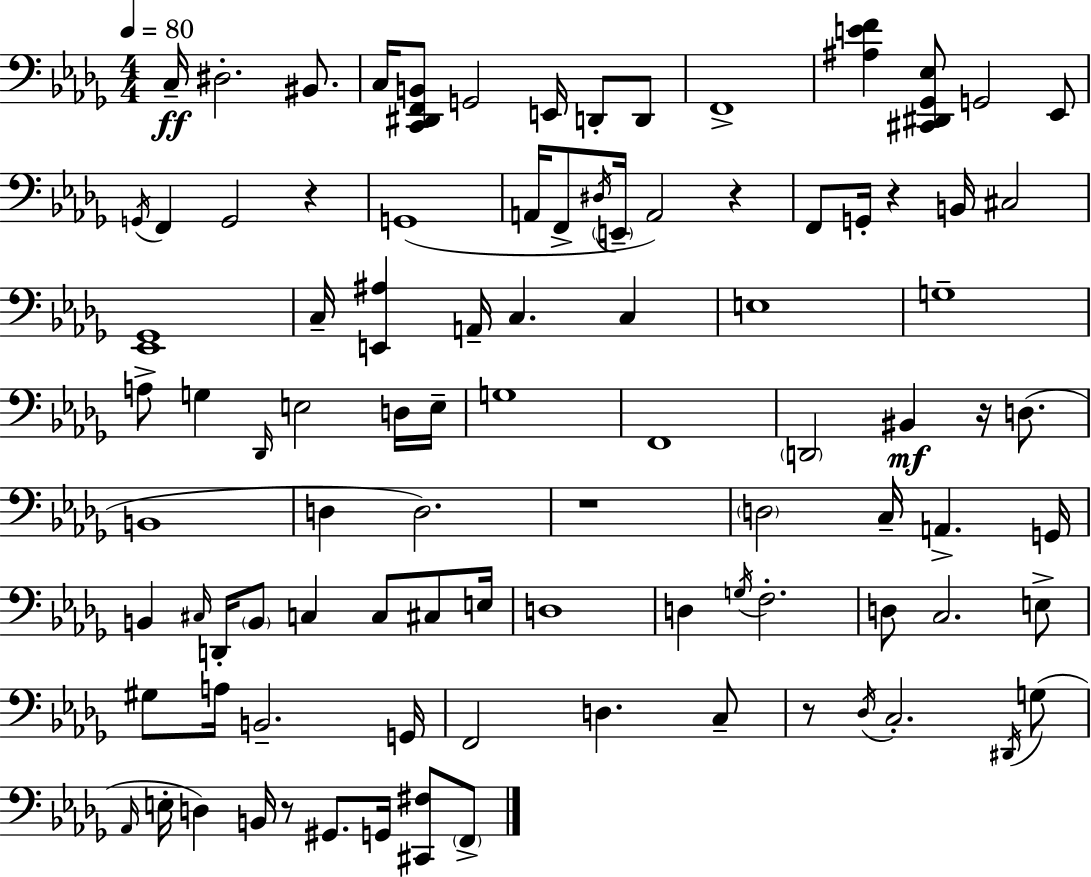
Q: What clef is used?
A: bass